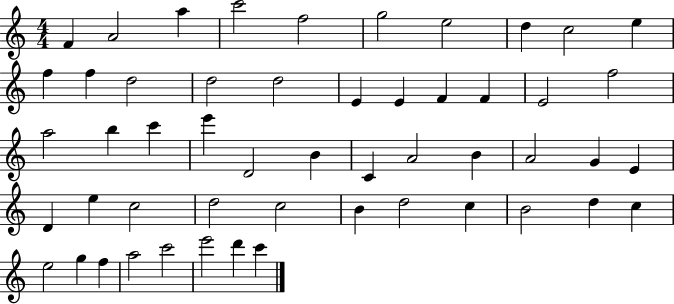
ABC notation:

X:1
T:
M:4/4
L:1/8
K:C
F2 A4 a2 | c'4 f4 | g4 e4 | d2 c4 e2 |
f2 f2 d4 | d4 d4 | E2 E2 F2 F2 | E4 f4 |
a4 b2 c'2 | e'2 D4 B2 | C2 A4 B2 | A4 G2 E2 |
D2 e2 c4 | d4 c4 | B2 d4 c2 | B4 d2 c2 |
e4 g2 f2 | a4 c'4 | e'4 d'2 c'2 |]